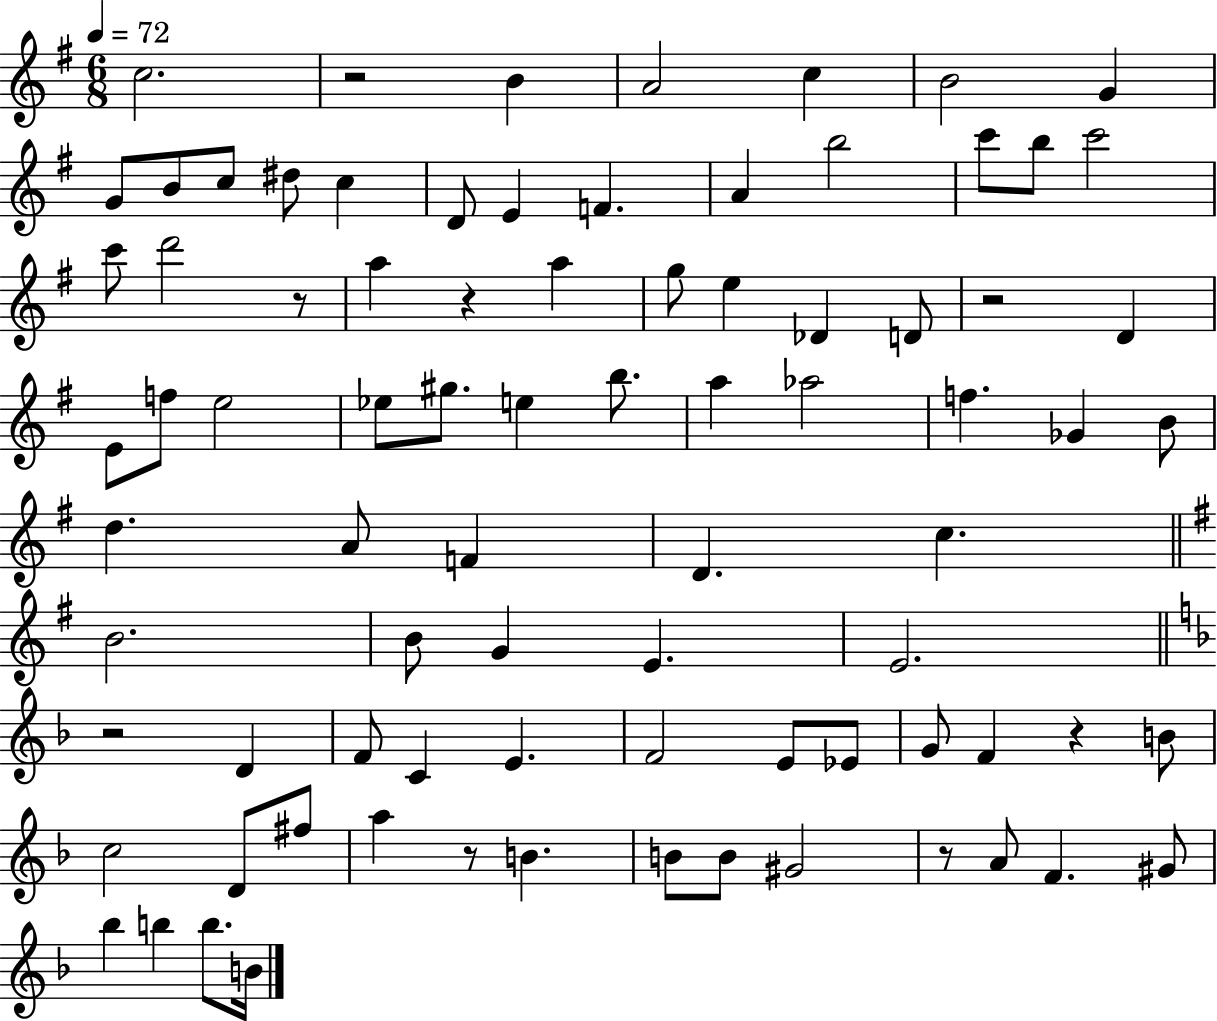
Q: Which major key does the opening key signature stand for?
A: G major